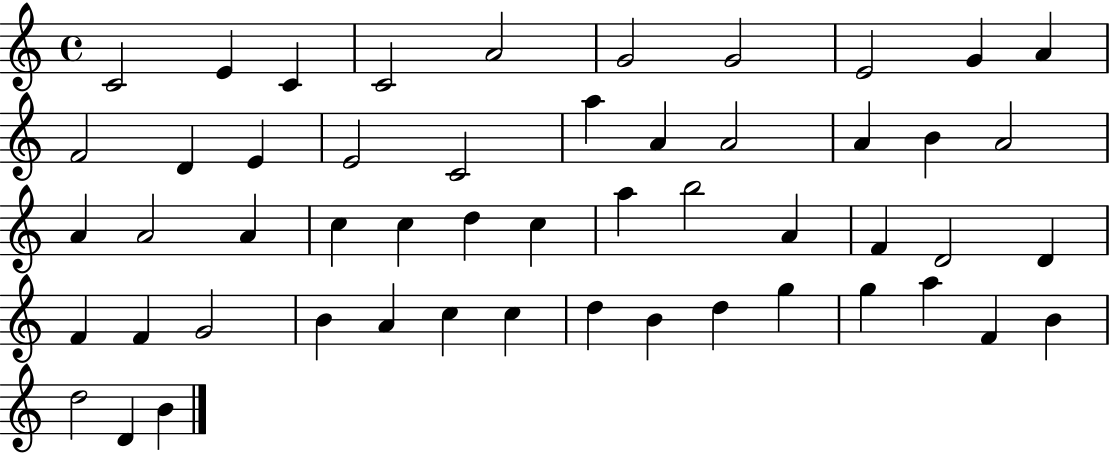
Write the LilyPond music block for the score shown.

{
  \clef treble
  \time 4/4
  \defaultTimeSignature
  \key c \major
  c'2 e'4 c'4 | c'2 a'2 | g'2 g'2 | e'2 g'4 a'4 | \break f'2 d'4 e'4 | e'2 c'2 | a''4 a'4 a'2 | a'4 b'4 a'2 | \break a'4 a'2 a'4 | c''4 c''4 d''4 c''4 | a''4 b''2 a'4 | f'4 d'2 d'4 | \break f'4 f'4 g'2 | b'4 a'4 c''4 c''4 | d''4 b'4 d''4 g''4 | g''4 a''4 f'4 b'4 | \break d''2 d'4 b'4 | \bar "|."
}